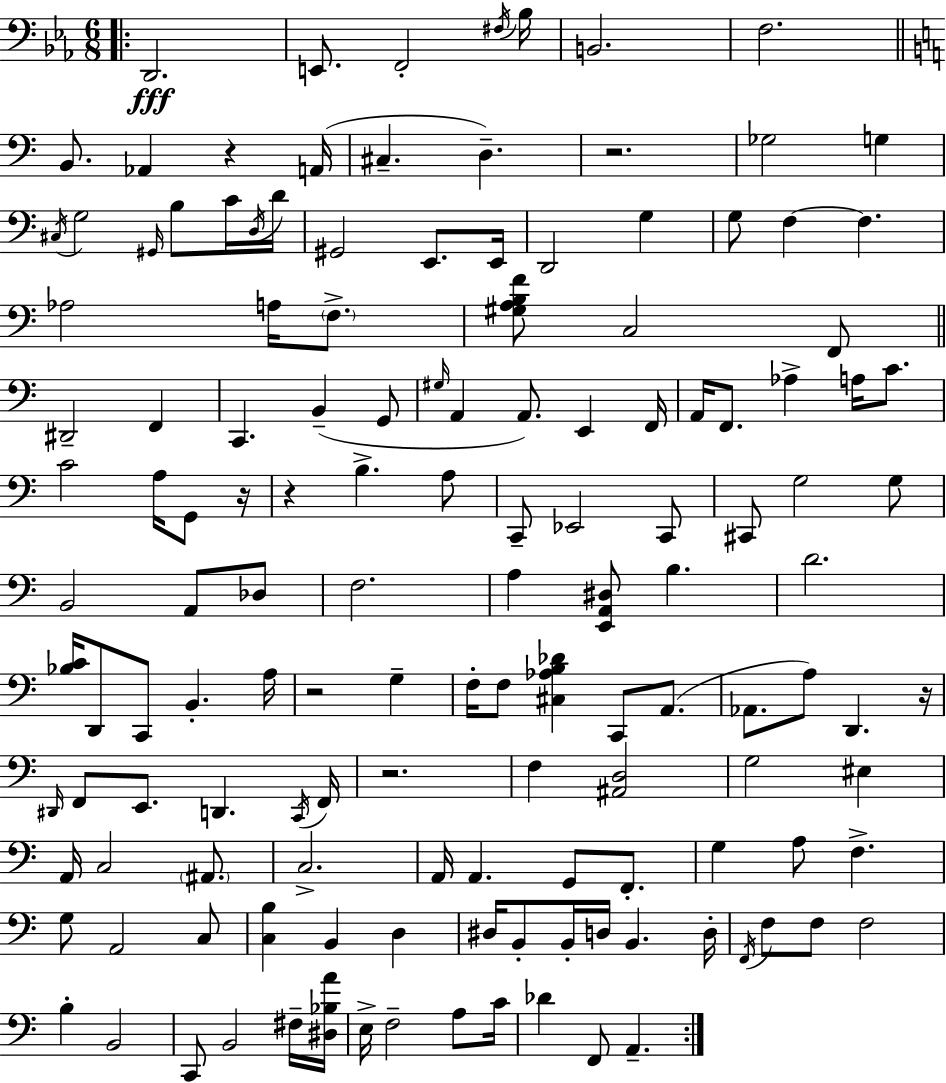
{
  \clef bass
  \numericTimeSignature
  \time 6/8
  \key c \minor
  \repeat volta 2 { \bar ".|:" d,2.\fff | e,8. f,2-. \acciaccatura { fis16 } bes16 | b,2. | f2. | \break \bar "||" \break \key c \major b,8. aes,4 r4 a,16( | cis4.-- d4.--) | r2. | ges2 g4 | \break \acciaccatura { cis16 } g2 \grace { gis,16 } b8 c'16 \acciaccatura { d16 } d'16 | gis,2 e,8. e,16 | d,2 g4 | g8 f4~ f4. | \break aes2 a16 \parenthesize f8.-> | <gis a b f'>8 c2 f,8 | \bar "||" \break \key a \minor dis,2-- f,4 | c,4. b,4--( g,8 | \grace { gis16 } a,4 a,8.) e,4 f,16 | a,16 f,8. aes4-> a16 c'8. | \break c'2 a16 g,8 r16 | r4 b4.-> a8 | c,8-- ees,2 c,8 | cis,8 g2 g8 | \break b,2 a,8 des8 | f2. | a4 <e, a, dis>8 b4. | d'2. | \break <bes c'>16 d,8 c,8 b,4.-. a16 | r2 g4-- | f16-. f8 <cis aes b des'>4 c,8 a,8.( | aes,8. a8) d,4. r16 | \break \grace { dis,16 } f,8 e,8. d,4. \acciaccatura { c,16 } f,16 | r2. | f4 <ais, d>2 | g2 eis4 | \break a,16 c2 \parenthesize ais,8. | c2.-> | a,16 a,4. g,8 f,8.-. | g4 a8 f4.-> | \break g8 a,2 c8 | <c b>4 b,4 d4 | dis16 b,8-. b,16-. d16 b,4. d16-. | \acciaccatura { f,16 } f8 f8 f2 | \break b4-. b,2 | c,8 b,2 fis16-- <dis bes a'>16 | e16-> f2-- a8 c'16 | des'4 f,8 a,4.-- | \break }
}